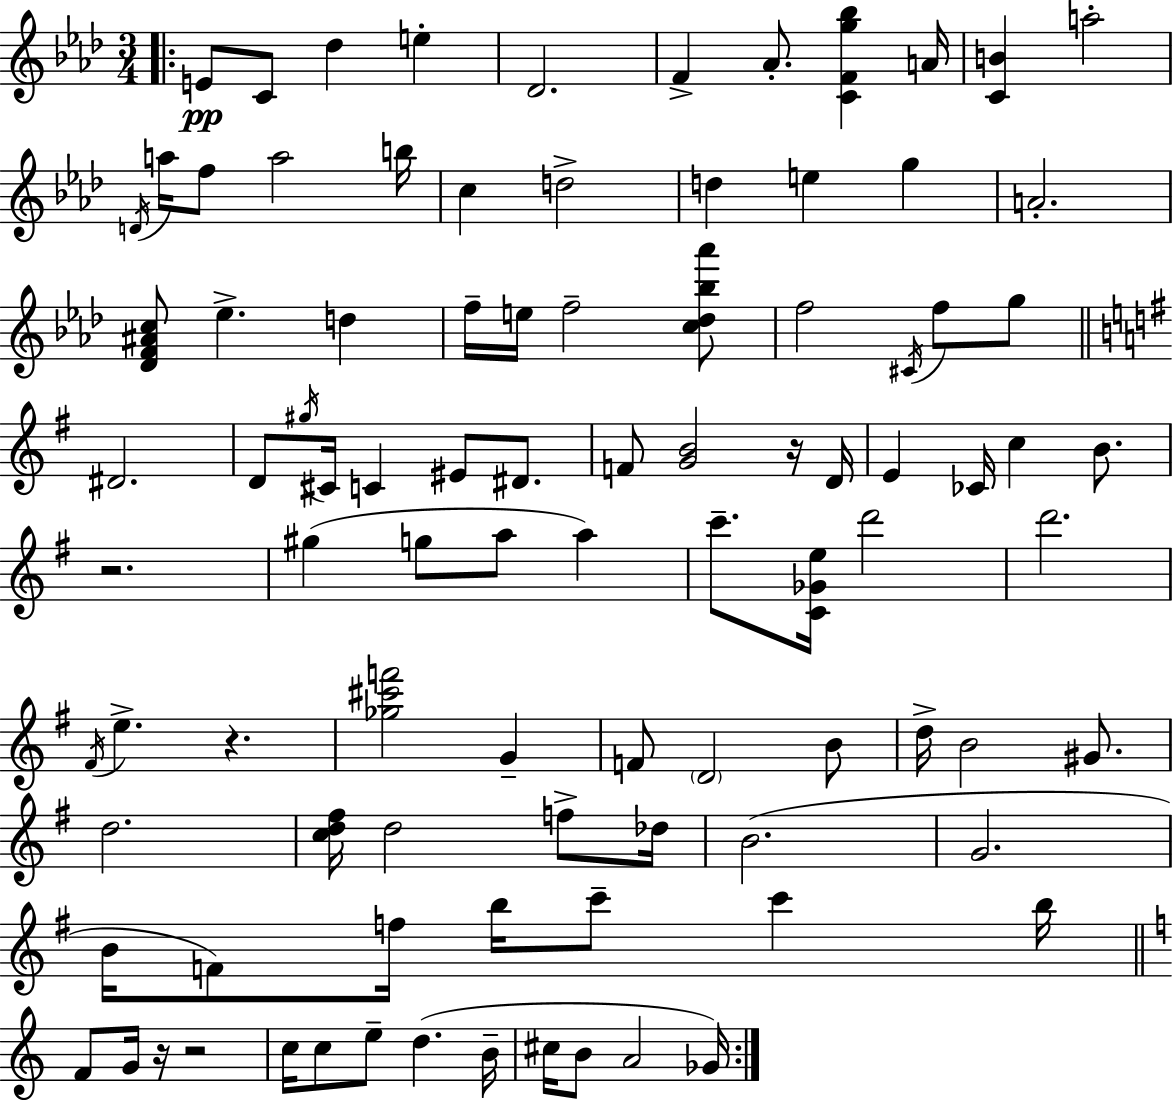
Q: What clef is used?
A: treble